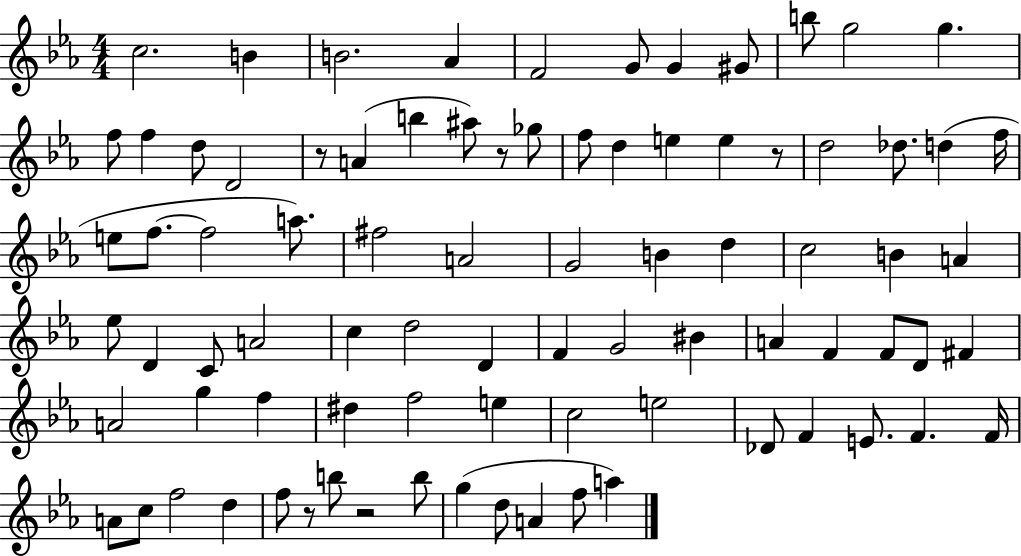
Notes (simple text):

C5/h. B4/q B4/h. Ab4/q F4/h G4/e G4/q G#4/e B5/e G5/h G5/q. F5/e F5/q D5/e D4/h R/e A4/q B5/q A#5/e R/e Gb5/e F5/e D5/q E5/q E5/q R/e D5/h Db5/e. D5/q F5/s E5/e F5/e. F5/h A5/e. F#5/h A4/h G4/h B4/q D5/q C5/h B4/q A4/q Eb5/e D4/q C4/e A4/h C5/q D5/h D4/q F4/q G4/h B#4/q A4/q F4/q F4/e D4/e F#4/q A4/h G5/q F5/q D#5/q F5/h E5/q C5/h E5/h Db4/e F4/q E4/e. F4/q. F4/s A4/e C5/e F5/h D5/q F5/e R/e B5/e R/h B5/e G5/q D5/e A4/q F5/e A5/q